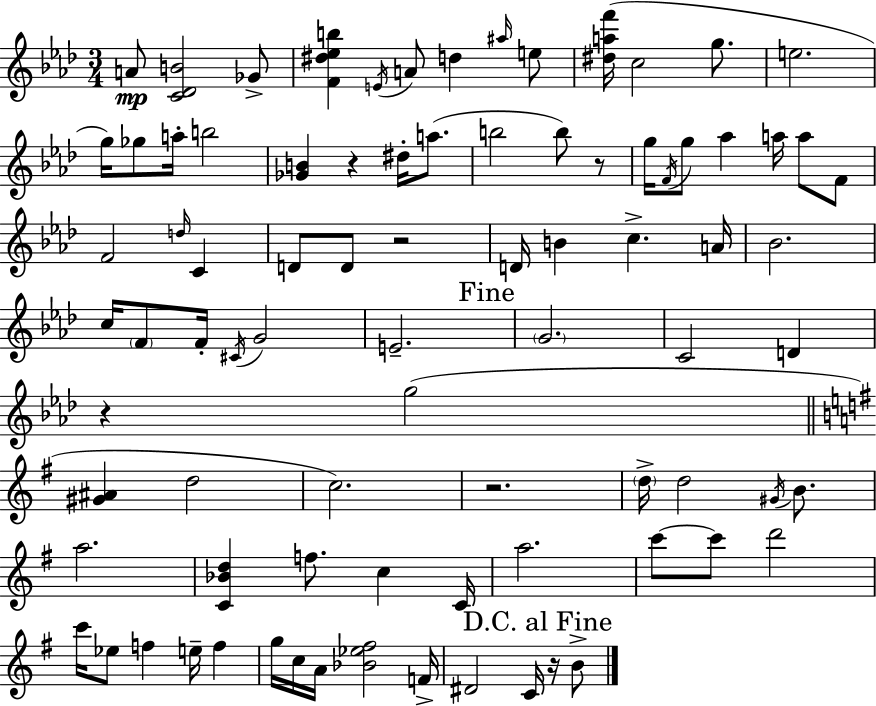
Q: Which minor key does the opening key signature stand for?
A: F minor